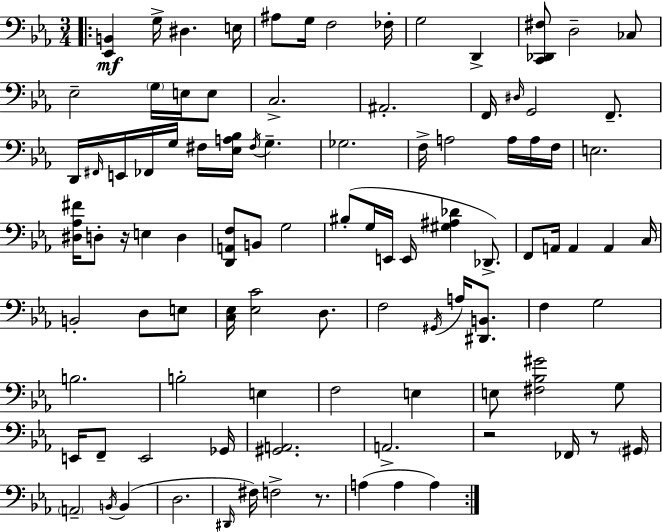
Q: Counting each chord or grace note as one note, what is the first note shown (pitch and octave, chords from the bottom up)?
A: [Eb2,B2]